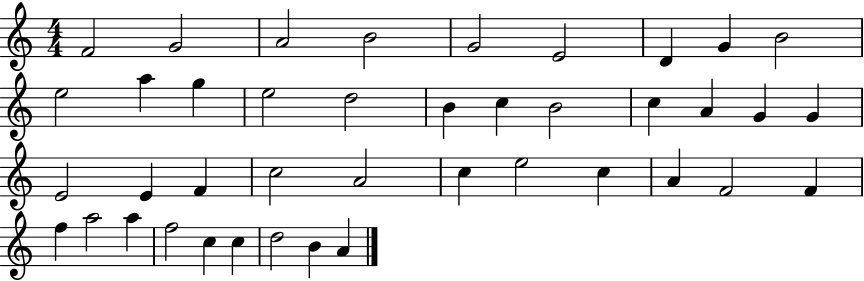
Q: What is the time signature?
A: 4/4